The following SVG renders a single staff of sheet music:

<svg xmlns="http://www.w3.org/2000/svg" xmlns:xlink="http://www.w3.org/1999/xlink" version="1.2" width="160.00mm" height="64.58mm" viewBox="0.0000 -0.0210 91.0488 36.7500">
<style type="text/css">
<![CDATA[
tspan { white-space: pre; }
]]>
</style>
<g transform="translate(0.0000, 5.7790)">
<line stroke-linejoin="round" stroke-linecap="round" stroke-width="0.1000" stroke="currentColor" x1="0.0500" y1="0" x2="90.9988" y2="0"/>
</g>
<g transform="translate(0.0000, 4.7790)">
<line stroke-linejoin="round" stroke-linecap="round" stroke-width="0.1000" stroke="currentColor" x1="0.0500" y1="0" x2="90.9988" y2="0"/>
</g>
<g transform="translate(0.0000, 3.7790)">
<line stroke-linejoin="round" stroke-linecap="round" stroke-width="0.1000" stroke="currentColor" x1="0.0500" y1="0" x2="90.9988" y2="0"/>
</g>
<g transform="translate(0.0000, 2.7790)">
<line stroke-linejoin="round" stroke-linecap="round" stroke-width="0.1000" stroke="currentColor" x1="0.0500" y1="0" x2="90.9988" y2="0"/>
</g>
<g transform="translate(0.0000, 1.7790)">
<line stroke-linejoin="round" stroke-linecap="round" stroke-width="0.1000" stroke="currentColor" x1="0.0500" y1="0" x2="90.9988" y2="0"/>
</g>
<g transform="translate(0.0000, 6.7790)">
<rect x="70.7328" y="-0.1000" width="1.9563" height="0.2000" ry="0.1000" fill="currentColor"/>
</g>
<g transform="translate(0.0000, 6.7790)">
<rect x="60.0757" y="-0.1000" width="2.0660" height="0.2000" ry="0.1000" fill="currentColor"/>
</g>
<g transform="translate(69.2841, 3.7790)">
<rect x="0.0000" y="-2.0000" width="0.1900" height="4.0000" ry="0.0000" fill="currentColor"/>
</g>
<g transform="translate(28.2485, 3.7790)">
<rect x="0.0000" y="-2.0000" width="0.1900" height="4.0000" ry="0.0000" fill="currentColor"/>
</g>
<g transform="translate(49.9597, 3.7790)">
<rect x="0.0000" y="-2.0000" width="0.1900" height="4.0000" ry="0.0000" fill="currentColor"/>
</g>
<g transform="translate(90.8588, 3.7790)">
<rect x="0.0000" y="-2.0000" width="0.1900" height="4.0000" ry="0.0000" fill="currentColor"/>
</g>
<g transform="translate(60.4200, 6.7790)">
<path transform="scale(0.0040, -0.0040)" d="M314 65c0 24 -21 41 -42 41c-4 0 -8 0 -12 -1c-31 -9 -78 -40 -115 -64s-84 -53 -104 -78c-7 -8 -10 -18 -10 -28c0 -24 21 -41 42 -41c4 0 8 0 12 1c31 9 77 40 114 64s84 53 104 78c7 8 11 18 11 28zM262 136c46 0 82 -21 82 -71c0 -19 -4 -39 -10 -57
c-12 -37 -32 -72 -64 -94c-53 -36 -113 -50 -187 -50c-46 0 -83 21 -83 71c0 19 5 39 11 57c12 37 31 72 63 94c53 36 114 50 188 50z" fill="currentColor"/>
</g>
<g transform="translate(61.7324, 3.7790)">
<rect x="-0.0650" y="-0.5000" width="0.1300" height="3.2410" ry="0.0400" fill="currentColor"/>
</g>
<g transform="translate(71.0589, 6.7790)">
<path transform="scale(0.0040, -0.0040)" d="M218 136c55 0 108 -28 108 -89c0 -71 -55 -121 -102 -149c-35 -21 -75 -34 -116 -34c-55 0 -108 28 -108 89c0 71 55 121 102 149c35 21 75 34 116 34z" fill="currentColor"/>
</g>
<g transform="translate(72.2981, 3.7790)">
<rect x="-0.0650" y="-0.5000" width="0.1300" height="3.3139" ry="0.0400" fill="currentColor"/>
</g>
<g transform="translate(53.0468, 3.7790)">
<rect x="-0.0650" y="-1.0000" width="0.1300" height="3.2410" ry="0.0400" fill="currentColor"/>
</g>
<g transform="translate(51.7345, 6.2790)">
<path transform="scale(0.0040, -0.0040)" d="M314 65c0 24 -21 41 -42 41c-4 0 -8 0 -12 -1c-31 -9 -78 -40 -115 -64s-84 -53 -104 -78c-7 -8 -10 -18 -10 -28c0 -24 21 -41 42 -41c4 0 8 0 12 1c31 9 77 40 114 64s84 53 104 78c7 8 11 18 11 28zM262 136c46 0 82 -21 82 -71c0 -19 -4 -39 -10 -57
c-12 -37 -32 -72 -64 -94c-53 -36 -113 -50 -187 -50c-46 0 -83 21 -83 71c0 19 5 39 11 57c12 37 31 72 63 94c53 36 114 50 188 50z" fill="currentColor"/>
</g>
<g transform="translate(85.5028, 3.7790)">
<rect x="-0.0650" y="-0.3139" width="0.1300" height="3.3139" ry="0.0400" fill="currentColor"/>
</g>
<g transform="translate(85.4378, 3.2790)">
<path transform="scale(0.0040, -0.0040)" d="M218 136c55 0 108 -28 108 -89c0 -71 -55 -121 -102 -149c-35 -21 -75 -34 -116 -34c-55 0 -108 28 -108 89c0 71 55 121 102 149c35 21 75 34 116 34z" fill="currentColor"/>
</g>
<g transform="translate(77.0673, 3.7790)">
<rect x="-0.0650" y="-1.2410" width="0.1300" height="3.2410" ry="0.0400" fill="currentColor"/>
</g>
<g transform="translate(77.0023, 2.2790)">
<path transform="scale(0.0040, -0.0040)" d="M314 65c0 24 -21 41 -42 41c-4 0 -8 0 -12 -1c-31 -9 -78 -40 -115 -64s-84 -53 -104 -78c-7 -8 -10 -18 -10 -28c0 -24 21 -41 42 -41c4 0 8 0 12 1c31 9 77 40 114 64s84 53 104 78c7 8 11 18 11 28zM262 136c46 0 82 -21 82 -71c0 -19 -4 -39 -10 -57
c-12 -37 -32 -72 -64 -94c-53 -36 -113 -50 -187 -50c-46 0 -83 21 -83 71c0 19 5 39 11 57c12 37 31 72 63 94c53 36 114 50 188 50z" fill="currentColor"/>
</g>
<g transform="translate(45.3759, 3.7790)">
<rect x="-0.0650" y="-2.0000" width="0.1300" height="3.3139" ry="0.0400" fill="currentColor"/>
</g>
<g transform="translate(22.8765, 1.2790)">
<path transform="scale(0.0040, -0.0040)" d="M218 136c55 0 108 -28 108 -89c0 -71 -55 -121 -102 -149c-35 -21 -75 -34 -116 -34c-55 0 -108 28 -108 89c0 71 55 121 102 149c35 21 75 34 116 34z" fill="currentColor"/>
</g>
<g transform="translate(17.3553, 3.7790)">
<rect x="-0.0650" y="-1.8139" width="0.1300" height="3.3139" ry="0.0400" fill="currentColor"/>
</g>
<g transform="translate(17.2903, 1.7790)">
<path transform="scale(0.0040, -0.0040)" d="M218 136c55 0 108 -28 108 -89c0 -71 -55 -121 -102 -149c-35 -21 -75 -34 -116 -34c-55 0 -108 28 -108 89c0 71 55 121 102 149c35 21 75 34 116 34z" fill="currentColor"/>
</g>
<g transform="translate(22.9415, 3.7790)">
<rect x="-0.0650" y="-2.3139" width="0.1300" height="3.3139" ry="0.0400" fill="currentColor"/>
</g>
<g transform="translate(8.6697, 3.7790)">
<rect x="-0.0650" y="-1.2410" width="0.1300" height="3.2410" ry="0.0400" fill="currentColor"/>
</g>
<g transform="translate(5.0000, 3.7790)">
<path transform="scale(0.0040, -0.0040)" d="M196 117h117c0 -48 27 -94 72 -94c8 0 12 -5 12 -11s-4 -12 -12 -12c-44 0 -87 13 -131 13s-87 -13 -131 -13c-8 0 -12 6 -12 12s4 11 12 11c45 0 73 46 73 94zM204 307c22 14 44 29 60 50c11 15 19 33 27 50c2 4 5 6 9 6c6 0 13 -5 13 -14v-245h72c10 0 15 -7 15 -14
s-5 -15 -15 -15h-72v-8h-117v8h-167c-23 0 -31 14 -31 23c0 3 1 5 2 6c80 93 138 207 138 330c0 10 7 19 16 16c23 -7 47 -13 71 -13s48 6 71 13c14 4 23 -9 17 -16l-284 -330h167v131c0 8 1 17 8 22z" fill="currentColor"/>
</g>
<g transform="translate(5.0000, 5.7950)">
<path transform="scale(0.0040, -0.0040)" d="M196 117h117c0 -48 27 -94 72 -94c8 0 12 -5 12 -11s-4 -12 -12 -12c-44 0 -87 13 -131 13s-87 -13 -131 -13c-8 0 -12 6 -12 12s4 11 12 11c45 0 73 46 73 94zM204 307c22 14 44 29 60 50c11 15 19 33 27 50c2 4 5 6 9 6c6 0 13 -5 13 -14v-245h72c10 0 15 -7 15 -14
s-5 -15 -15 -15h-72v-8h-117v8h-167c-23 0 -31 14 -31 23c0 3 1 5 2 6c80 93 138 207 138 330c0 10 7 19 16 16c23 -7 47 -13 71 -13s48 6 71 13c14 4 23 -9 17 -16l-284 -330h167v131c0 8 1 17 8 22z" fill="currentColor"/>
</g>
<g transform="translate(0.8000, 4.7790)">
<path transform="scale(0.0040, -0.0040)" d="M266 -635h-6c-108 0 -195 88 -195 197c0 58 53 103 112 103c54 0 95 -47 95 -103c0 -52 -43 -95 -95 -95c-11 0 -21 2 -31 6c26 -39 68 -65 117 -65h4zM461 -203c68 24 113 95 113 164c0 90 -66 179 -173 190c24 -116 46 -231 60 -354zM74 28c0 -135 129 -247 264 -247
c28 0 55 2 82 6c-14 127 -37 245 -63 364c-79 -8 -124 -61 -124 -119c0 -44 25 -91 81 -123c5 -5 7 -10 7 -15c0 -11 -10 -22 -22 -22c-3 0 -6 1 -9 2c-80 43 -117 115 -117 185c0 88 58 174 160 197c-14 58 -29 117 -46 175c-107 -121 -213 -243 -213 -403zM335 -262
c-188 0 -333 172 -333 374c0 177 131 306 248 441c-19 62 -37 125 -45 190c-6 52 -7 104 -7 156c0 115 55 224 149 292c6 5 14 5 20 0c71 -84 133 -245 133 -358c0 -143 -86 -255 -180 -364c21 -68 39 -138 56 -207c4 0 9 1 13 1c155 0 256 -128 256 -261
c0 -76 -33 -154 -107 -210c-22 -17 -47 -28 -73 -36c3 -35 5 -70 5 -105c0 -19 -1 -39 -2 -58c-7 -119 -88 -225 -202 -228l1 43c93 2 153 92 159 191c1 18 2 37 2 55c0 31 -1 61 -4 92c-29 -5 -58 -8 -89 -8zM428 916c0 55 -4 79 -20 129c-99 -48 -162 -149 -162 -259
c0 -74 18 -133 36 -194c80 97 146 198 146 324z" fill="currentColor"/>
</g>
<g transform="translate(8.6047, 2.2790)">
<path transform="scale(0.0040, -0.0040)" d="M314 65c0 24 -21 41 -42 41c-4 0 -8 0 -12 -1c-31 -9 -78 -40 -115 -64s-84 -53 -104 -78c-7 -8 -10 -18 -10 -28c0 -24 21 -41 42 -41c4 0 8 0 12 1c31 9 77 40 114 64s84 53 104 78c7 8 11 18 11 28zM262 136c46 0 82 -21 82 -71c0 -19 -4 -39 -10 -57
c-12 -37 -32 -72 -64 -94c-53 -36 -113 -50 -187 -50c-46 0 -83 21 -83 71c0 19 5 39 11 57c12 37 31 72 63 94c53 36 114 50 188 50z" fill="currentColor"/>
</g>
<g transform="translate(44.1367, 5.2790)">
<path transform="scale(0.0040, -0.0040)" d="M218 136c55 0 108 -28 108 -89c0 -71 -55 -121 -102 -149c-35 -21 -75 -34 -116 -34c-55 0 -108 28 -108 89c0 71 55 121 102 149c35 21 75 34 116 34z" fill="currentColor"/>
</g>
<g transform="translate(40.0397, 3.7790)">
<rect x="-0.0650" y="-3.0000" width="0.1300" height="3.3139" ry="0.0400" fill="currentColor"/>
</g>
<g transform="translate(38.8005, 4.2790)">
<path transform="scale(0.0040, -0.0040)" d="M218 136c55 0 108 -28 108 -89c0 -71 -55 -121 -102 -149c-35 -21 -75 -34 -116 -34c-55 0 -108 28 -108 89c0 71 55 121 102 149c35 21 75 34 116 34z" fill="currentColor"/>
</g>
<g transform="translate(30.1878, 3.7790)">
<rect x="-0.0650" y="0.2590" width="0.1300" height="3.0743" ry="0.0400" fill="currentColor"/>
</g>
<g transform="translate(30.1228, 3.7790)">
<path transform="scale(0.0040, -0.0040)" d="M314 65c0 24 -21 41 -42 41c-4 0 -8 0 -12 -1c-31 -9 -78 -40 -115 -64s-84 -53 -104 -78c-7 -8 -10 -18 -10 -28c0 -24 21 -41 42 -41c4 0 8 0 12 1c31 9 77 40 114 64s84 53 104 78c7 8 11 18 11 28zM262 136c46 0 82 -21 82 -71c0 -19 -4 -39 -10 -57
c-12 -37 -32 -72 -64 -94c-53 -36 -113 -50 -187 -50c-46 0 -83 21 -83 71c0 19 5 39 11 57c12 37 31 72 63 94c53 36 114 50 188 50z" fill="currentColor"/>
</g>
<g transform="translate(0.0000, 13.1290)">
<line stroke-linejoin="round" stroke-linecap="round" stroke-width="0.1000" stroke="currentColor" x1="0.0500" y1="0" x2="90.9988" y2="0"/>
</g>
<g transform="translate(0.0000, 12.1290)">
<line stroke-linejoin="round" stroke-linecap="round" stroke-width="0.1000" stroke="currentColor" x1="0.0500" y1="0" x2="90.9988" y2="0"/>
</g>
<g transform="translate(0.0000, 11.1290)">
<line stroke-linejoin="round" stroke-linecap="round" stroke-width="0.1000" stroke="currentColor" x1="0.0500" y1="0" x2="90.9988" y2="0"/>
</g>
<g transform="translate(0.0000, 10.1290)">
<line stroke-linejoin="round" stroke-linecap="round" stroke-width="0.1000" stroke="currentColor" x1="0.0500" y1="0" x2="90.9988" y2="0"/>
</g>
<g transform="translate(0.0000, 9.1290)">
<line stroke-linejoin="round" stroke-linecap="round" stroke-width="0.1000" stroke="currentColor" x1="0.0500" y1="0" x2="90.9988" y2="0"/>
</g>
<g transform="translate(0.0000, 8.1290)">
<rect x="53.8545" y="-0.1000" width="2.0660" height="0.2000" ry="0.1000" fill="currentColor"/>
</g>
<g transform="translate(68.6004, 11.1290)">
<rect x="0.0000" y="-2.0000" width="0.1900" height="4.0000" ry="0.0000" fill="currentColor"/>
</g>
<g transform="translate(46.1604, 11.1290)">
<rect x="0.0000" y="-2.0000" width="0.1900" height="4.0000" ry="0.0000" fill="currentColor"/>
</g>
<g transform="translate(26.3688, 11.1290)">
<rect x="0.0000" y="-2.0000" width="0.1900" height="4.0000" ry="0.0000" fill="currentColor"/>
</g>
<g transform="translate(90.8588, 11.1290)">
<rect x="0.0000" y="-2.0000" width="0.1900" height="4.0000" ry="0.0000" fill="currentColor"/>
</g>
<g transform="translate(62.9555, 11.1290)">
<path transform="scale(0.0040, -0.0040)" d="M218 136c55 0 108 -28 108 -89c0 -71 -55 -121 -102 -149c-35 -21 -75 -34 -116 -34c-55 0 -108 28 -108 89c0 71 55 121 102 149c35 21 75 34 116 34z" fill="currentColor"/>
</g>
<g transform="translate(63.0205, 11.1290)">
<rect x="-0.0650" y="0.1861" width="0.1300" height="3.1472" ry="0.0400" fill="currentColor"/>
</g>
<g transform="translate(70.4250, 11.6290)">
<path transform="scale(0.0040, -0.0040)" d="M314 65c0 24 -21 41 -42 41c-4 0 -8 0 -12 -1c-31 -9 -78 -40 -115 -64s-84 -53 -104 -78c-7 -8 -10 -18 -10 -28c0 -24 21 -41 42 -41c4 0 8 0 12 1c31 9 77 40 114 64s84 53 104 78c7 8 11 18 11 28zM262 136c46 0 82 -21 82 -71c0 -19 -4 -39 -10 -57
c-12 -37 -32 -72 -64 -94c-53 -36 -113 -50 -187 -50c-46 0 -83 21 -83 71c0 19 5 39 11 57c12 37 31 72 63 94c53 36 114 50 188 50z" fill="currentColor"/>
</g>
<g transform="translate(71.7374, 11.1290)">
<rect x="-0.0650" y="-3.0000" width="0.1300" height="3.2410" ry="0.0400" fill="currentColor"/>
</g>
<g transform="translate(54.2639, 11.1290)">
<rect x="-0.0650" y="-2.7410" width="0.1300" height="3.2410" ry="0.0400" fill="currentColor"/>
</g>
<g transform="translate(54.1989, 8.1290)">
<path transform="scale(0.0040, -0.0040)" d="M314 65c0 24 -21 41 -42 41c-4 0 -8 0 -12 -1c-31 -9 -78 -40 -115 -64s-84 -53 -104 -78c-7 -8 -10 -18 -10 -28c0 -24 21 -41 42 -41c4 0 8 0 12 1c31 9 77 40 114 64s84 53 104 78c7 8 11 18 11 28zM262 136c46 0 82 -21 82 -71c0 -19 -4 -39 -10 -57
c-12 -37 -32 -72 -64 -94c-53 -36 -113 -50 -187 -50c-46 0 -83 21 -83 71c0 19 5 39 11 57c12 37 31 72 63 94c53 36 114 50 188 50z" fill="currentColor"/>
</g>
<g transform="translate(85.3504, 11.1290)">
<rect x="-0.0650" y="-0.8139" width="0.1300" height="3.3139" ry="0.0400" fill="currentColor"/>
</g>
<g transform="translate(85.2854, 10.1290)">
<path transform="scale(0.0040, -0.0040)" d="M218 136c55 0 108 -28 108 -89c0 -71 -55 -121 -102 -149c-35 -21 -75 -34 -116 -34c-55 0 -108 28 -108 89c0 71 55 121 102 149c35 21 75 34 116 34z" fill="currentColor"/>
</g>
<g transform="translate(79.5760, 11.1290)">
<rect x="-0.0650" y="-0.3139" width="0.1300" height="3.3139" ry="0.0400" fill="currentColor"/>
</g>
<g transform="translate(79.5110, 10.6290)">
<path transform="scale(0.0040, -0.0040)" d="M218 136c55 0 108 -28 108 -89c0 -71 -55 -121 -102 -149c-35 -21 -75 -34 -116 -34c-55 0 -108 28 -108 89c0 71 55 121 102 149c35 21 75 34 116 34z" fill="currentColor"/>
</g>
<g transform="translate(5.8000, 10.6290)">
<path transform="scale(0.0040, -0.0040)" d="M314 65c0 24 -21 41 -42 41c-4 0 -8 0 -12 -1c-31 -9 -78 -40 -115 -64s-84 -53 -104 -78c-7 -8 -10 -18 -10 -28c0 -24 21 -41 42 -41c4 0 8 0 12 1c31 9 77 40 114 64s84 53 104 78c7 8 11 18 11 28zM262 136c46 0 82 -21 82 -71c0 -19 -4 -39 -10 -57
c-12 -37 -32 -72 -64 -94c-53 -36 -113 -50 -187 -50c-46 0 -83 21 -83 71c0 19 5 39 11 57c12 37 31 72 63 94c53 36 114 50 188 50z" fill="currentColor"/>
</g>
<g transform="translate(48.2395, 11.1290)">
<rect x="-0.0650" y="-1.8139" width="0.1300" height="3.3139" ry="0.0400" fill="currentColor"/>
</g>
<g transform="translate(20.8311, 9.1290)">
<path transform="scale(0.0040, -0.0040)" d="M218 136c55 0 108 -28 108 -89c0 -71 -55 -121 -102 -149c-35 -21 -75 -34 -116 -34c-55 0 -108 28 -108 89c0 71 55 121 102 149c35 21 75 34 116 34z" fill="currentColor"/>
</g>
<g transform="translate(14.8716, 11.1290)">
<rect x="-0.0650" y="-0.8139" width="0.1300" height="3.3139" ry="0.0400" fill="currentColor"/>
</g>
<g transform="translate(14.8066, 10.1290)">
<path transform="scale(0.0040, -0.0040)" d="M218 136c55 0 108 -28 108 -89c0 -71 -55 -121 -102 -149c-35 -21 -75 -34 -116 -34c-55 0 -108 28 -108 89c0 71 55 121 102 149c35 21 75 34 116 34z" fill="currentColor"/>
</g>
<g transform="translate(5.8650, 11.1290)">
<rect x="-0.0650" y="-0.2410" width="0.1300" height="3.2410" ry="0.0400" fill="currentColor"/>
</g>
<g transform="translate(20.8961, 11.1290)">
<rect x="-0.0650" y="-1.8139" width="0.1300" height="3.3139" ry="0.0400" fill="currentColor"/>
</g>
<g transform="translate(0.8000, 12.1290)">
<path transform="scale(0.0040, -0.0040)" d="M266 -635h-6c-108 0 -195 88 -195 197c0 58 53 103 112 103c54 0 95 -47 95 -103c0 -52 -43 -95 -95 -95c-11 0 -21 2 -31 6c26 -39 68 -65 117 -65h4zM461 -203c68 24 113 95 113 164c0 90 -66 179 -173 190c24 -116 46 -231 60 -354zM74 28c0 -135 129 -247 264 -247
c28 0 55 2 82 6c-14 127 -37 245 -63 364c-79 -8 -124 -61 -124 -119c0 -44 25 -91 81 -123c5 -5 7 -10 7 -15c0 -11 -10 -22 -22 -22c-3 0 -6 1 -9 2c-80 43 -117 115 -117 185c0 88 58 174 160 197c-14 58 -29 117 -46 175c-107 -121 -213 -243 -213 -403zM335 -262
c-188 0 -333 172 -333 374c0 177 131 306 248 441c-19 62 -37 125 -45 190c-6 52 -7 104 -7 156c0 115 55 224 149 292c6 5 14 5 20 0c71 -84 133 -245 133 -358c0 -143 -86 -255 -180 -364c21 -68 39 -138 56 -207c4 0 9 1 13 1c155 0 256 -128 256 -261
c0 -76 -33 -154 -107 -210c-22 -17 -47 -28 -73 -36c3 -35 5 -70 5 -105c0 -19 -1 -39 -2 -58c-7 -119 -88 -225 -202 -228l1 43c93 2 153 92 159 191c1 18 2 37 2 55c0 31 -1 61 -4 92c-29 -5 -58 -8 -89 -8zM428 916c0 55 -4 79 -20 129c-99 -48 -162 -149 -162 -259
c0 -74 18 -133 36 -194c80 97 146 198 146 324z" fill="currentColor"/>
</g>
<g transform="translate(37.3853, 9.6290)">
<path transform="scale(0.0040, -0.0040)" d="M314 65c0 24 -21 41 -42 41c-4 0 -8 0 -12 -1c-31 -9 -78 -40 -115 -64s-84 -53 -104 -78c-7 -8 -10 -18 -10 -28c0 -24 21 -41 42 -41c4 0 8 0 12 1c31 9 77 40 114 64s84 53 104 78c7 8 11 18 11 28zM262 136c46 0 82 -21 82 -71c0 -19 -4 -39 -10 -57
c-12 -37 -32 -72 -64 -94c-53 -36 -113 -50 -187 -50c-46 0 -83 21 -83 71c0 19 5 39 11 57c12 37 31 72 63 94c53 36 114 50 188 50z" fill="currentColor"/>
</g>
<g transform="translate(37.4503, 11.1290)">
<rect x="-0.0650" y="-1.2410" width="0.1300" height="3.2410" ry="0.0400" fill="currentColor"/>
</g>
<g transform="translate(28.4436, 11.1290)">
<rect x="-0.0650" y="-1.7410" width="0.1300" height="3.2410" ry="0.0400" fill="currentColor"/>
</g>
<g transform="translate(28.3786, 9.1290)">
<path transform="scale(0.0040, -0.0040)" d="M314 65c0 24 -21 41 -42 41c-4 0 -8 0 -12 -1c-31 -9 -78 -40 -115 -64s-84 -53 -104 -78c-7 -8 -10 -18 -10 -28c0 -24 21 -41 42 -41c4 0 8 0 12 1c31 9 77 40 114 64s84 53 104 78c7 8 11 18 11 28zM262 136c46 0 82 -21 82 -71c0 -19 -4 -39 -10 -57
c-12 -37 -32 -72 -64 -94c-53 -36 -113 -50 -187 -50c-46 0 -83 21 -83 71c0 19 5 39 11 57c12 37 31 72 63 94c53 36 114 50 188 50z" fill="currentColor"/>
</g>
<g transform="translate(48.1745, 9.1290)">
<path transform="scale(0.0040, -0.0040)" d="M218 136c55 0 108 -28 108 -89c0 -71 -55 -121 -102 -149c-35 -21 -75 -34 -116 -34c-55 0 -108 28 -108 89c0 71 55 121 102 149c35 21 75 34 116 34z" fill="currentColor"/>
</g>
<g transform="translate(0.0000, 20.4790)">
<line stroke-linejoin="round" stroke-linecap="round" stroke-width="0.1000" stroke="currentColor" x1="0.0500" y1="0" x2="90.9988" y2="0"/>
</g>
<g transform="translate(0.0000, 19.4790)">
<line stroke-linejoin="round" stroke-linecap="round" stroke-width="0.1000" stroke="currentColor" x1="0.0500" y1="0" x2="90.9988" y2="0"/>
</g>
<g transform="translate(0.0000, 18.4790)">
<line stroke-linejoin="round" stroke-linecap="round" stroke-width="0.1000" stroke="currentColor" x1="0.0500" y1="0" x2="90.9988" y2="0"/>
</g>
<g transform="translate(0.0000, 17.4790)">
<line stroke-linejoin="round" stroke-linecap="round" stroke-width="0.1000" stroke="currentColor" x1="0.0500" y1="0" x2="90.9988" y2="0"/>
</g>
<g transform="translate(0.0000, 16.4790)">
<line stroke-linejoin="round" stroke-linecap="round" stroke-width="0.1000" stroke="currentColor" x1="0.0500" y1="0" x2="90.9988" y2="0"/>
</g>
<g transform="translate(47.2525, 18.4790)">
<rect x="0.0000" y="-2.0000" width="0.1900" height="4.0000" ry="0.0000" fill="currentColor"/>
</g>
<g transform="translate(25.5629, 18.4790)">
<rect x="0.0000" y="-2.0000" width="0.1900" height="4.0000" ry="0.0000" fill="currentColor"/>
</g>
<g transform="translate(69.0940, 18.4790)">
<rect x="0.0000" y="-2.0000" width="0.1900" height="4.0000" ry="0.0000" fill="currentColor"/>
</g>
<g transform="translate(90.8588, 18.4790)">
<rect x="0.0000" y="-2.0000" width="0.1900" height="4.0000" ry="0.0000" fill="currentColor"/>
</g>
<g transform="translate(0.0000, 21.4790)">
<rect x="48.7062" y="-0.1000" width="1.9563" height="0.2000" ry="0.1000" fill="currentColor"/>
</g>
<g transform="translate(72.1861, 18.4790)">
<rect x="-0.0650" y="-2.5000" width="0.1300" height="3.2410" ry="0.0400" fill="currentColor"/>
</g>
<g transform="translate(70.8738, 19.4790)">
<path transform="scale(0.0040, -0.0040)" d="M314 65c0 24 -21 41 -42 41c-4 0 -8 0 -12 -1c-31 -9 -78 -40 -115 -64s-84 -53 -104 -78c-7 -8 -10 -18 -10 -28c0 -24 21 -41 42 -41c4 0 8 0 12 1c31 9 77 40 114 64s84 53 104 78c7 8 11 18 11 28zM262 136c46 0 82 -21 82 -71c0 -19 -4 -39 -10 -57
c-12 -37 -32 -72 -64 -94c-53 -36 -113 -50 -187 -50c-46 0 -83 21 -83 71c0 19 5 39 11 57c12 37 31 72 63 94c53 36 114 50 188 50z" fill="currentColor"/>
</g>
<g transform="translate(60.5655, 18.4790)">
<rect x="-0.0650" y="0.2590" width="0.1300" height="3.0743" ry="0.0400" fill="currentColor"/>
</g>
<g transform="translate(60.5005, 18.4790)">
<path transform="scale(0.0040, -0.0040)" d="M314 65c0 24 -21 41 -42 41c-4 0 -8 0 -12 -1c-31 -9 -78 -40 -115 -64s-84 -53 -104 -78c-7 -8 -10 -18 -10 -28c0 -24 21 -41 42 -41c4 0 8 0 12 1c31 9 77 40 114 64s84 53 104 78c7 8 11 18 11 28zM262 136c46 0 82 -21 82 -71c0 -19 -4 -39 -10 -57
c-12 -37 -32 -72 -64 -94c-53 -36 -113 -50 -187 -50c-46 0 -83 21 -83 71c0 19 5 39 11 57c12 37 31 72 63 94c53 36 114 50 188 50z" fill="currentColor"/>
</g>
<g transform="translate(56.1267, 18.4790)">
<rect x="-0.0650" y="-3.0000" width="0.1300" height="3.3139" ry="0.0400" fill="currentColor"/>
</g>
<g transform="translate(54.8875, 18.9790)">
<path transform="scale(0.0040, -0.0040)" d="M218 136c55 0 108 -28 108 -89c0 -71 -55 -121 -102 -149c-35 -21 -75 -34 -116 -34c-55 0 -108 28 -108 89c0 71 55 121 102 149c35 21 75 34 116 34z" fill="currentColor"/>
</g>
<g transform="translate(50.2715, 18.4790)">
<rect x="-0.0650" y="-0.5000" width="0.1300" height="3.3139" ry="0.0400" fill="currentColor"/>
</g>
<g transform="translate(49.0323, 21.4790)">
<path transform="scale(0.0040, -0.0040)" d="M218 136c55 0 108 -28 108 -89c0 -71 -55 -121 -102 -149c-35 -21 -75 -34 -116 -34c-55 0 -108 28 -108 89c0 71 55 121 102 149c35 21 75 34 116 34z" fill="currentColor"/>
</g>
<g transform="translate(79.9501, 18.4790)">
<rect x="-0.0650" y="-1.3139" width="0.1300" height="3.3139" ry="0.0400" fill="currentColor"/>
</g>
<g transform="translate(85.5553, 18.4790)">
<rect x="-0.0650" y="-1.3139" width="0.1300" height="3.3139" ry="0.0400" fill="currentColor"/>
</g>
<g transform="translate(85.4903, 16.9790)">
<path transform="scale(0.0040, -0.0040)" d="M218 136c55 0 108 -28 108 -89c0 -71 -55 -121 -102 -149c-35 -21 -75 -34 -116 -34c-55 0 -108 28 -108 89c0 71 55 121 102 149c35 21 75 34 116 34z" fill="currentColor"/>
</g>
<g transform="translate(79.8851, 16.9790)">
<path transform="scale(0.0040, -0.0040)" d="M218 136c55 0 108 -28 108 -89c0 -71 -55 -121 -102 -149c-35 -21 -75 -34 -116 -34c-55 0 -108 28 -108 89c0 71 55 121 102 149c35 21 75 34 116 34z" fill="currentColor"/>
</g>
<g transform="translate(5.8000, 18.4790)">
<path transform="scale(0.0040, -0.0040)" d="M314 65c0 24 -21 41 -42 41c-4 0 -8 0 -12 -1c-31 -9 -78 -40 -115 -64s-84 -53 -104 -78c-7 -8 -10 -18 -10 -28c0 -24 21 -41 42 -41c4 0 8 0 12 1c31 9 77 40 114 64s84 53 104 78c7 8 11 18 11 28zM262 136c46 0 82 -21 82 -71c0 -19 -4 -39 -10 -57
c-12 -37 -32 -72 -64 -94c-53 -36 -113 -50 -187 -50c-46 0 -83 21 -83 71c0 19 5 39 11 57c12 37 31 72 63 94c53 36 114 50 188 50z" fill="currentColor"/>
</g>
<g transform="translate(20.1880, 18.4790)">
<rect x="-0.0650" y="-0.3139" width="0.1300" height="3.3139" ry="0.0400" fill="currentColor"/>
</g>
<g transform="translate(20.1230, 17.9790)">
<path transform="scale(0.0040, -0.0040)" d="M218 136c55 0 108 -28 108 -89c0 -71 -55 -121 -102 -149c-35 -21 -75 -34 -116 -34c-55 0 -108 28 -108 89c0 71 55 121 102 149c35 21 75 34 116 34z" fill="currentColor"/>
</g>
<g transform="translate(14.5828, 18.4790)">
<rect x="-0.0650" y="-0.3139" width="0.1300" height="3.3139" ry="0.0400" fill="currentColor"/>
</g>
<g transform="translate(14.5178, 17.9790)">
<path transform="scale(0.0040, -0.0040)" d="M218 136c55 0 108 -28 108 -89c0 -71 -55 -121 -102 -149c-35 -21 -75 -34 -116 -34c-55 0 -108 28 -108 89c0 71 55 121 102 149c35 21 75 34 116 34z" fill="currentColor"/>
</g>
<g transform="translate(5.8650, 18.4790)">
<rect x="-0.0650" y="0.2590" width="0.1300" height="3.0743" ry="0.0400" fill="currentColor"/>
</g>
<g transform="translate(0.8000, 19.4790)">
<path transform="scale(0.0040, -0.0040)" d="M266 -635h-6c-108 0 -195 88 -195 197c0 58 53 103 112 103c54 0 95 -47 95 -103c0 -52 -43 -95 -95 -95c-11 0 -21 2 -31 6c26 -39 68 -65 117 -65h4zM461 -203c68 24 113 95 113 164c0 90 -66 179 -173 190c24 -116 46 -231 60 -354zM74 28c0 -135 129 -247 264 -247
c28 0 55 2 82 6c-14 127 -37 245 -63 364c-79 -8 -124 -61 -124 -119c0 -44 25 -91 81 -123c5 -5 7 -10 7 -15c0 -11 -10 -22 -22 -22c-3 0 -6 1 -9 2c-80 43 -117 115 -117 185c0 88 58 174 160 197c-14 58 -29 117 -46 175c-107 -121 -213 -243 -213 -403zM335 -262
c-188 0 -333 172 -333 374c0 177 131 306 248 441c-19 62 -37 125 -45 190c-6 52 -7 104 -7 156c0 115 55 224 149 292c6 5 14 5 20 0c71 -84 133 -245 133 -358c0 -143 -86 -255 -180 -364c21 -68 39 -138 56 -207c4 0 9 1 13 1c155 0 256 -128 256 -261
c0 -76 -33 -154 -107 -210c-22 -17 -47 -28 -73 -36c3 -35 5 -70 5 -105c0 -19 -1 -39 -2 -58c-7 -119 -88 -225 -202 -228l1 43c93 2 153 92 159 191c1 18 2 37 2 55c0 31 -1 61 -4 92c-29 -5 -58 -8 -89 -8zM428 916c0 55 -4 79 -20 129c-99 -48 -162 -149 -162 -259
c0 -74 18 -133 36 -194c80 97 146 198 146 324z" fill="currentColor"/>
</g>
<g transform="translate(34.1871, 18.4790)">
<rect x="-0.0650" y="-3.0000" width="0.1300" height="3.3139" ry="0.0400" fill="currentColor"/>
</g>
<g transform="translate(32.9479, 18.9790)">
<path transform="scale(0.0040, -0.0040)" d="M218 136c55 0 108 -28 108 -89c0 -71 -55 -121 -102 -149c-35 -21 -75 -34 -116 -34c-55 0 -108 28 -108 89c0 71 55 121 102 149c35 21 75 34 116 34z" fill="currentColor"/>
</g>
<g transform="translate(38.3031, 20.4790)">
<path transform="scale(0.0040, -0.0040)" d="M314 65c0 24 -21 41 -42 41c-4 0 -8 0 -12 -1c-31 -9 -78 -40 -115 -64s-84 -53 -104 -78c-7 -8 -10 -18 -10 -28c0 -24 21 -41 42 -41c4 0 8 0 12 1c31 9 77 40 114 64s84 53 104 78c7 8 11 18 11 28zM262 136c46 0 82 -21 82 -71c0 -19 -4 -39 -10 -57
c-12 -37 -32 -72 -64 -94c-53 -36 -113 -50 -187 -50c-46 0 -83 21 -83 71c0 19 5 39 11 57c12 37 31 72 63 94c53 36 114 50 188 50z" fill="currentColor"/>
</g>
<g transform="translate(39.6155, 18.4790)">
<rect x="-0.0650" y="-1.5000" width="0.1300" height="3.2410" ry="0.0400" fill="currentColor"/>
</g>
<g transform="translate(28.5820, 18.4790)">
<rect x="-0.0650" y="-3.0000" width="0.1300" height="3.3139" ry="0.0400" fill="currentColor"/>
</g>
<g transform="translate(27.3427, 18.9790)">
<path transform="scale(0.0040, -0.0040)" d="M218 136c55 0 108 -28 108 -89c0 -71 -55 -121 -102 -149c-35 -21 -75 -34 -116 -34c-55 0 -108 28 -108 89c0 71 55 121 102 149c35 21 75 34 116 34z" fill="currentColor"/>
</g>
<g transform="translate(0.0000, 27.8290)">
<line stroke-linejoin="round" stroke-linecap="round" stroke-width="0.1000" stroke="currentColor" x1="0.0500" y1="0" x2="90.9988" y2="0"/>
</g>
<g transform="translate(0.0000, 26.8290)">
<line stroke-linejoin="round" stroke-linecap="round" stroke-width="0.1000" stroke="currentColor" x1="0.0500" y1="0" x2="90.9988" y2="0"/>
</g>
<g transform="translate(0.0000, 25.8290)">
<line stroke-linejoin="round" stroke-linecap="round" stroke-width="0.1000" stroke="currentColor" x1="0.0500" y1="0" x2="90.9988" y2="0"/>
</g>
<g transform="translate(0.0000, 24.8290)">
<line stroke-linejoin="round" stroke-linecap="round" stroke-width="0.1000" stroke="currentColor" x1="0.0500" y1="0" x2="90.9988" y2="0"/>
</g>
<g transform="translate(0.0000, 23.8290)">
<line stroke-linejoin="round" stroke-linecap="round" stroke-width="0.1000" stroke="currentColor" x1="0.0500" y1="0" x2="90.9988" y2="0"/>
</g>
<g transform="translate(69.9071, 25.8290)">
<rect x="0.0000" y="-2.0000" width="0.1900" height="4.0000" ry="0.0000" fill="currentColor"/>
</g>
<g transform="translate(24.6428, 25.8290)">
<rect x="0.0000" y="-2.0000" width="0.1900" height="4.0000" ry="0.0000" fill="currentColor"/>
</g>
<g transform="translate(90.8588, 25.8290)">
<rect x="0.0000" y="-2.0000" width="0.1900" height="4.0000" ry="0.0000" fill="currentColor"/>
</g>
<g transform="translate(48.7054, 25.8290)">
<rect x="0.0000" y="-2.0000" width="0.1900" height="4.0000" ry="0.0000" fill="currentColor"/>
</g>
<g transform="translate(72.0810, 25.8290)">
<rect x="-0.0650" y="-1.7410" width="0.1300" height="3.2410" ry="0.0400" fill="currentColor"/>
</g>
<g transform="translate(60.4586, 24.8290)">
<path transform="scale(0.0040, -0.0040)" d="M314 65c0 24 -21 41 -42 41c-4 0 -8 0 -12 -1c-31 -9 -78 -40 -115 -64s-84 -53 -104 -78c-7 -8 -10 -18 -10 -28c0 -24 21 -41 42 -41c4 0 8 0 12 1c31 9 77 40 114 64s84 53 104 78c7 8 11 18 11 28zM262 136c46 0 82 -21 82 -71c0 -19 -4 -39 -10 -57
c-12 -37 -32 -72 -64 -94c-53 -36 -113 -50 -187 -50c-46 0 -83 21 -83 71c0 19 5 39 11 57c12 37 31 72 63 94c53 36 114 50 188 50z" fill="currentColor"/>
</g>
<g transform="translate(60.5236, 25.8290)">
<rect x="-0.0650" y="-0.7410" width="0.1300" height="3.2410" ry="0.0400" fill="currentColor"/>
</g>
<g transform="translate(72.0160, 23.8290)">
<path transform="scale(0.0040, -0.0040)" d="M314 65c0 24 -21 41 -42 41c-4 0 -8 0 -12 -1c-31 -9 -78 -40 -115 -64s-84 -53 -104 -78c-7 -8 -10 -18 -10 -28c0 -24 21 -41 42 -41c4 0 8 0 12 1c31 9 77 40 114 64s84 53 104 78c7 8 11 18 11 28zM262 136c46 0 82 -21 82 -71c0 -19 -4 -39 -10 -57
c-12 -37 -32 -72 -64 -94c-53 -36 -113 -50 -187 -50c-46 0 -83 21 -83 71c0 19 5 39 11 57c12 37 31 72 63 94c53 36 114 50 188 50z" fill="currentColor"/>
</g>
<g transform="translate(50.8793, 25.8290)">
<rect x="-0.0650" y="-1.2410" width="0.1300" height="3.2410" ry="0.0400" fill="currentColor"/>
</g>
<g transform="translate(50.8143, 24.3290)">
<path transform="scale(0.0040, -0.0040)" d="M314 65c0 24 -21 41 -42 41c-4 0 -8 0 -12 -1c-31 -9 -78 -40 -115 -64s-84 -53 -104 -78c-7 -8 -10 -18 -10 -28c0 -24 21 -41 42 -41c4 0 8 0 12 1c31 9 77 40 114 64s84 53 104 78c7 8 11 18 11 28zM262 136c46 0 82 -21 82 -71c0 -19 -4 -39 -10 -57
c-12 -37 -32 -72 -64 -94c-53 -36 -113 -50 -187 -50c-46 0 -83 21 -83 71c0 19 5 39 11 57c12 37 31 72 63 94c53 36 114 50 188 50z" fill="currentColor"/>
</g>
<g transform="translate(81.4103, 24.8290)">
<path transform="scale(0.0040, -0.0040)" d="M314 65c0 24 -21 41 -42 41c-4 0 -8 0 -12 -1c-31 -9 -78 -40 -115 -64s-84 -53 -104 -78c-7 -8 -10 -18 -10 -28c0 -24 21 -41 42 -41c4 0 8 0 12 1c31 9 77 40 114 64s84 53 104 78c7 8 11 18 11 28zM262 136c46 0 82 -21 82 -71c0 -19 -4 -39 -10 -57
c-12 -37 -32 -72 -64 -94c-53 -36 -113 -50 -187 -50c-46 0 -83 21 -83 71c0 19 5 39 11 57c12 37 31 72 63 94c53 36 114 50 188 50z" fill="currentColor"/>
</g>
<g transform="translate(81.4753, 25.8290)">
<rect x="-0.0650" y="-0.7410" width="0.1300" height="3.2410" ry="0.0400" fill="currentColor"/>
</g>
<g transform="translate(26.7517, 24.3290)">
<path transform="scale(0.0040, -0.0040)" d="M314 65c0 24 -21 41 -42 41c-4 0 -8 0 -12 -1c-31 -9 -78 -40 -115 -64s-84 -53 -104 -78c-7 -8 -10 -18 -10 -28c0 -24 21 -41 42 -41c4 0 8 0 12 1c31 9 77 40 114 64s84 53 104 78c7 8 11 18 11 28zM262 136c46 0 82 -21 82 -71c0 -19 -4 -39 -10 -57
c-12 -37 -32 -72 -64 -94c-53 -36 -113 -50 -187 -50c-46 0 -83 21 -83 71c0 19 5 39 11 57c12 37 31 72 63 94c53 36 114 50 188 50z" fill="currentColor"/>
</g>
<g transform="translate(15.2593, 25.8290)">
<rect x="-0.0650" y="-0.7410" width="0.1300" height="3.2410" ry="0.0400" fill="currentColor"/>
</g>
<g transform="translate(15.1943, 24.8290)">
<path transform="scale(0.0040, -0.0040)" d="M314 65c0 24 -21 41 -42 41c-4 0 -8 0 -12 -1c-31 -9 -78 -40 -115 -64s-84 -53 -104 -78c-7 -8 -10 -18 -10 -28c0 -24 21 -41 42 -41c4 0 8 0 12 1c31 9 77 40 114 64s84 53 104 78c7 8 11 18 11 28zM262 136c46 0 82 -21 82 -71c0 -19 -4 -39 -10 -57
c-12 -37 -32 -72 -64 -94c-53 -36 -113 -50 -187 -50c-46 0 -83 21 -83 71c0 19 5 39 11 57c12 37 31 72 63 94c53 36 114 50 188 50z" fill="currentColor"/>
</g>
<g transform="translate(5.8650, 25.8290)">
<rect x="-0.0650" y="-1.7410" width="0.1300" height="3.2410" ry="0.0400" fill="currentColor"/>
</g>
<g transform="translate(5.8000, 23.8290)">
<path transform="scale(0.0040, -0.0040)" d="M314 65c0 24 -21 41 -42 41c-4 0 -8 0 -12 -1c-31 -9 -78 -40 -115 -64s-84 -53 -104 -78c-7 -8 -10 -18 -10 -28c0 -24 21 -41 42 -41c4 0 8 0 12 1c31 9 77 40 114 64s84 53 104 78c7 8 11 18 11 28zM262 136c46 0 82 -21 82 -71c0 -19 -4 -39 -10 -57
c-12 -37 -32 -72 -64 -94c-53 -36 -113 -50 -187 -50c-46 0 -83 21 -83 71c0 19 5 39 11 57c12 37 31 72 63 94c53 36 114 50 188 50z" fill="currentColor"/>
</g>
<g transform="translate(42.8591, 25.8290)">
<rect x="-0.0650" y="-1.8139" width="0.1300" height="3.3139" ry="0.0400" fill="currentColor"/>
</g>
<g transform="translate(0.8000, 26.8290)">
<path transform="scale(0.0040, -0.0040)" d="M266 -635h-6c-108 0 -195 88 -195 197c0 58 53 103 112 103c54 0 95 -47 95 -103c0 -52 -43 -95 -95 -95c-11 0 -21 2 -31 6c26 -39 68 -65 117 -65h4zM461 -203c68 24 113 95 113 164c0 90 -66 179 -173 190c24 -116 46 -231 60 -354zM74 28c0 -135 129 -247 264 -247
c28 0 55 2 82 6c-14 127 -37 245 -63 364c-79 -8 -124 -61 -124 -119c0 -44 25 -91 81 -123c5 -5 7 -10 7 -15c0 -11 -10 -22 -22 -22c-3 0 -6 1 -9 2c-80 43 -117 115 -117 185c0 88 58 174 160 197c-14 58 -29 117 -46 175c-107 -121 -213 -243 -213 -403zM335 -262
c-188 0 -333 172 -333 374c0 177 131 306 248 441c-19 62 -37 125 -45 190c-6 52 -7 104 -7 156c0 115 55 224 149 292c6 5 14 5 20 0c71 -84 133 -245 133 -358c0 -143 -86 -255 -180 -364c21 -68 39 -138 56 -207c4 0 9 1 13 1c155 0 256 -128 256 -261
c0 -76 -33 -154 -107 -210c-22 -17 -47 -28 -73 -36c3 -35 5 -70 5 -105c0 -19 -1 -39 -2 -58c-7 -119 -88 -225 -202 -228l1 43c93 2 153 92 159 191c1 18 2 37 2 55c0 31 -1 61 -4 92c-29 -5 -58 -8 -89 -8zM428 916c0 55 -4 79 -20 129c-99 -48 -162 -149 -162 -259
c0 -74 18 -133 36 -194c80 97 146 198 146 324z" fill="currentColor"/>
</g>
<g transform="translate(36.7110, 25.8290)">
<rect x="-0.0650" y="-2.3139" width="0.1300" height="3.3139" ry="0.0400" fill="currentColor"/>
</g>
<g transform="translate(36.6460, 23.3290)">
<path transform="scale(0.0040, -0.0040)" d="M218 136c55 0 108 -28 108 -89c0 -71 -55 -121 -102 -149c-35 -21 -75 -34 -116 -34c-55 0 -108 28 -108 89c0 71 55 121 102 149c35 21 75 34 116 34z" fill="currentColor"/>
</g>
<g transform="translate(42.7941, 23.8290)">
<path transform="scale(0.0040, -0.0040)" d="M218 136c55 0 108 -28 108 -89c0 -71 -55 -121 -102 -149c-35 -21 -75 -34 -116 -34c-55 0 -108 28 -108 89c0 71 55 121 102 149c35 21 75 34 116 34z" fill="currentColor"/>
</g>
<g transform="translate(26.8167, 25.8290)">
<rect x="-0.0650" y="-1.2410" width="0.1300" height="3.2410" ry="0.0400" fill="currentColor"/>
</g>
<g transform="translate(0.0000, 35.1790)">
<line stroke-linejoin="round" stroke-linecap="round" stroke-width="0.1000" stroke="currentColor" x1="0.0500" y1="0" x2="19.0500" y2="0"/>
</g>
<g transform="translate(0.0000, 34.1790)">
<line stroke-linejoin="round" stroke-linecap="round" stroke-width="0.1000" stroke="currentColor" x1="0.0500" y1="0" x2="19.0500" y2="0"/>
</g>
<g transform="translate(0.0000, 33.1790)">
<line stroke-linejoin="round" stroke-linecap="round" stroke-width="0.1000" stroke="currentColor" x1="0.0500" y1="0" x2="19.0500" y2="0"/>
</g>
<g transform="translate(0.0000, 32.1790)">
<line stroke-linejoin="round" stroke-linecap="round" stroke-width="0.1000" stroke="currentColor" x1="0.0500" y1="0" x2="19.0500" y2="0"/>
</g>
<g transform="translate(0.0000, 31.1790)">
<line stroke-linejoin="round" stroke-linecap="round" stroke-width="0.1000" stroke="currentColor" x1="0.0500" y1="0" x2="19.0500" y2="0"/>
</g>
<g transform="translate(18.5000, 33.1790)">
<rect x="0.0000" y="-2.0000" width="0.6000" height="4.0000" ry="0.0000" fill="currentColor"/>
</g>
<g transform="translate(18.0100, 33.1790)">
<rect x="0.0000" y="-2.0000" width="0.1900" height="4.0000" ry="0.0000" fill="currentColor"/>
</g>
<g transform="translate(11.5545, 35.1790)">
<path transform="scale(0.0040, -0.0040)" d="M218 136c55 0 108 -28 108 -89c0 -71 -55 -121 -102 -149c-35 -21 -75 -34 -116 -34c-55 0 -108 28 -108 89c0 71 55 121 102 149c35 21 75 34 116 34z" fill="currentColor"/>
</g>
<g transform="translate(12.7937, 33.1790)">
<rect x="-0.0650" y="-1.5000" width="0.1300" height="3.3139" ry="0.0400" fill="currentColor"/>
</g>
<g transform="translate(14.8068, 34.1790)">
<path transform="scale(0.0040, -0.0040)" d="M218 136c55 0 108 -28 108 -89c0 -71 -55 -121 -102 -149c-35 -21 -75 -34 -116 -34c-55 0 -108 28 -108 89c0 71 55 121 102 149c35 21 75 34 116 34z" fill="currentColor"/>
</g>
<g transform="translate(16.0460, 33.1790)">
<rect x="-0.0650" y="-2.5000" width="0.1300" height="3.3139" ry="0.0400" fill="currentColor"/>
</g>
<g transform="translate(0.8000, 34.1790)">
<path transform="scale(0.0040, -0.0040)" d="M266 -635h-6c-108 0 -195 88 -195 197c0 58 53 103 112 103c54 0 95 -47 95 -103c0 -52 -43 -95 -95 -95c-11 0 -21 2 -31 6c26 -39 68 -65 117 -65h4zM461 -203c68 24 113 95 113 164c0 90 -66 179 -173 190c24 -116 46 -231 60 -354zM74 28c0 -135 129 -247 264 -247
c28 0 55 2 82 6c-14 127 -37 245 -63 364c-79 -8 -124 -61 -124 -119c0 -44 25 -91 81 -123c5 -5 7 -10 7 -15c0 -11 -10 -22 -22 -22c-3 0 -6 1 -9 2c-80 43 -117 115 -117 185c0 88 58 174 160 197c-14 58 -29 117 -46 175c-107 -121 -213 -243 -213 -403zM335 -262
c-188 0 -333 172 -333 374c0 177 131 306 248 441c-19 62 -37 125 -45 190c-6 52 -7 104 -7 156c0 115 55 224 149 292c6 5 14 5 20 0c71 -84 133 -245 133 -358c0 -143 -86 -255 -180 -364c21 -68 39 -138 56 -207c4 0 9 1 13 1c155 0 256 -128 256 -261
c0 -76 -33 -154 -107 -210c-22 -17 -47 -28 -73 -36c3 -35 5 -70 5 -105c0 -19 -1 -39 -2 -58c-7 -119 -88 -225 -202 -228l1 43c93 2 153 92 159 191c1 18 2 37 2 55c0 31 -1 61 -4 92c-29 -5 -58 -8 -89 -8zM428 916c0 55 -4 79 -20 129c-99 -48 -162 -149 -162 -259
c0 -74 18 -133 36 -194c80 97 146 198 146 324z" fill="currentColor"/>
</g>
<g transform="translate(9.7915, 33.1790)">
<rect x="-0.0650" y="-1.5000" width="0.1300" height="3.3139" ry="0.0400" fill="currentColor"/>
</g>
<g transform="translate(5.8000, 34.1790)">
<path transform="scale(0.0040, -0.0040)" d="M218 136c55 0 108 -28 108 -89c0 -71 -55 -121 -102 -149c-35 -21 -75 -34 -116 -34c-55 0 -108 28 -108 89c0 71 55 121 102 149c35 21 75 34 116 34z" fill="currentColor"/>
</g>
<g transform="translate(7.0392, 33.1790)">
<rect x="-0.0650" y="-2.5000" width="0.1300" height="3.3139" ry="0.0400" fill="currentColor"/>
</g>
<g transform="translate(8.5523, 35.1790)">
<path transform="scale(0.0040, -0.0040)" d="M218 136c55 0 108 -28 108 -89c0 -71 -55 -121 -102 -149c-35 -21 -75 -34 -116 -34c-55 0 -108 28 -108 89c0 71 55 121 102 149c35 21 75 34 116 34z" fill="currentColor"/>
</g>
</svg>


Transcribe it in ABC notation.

X:1
T:
M:4/4
L:1/8
K:C
e4 f2 g2 | B4 A2 F2 | D4 C4 | C2 e4 c2 |
c4 d2 f2 | f4 e4 | f2 a4 B2 | A4 c2 d2 |
B4 c2 c2 | A2 A2 E4 | C2 A2 B4 | G4 e2 e2 |
f4 d4 | e4 g2 f2 | e4 d4 | f4 d4 |
G2 E2 E2 G2 |]